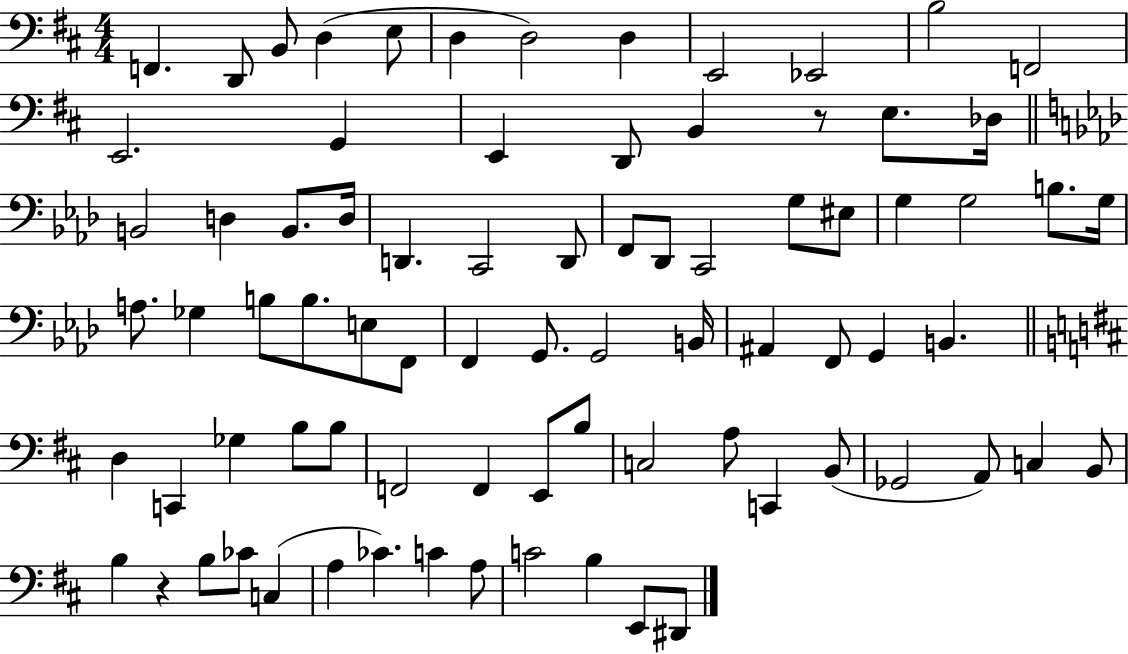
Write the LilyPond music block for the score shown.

{
  \clef bass
  \numericTimeSignature
  \time 4/4
  \key d \major
  f,4. d,8 b,8 d4( e8 | d4 d2) d4 | e,2 ees,2 | b2 f,2 | \break e,2. g,4 | e,4 d,8 b,4 r8 e8. des16 | \bar "||" \break \key aes \major b,2 d4 b,8. d16 | d,4. c,2 d,8 | f,8 des,8 c,2 g8 eis8 | g4 g2 b8. g16 | \break a8. ges4 b8 b8. e8 f,8 | f,4 g,8. g,2 b,16 | ais,4 f,8 g,4 b,4. | \bar "||" \break \key b \minor d4 c,4 ges4 b8 b8 | f,2 f,4 e,8 b8 | c2 a8 c,4 b,8( | ges,2 a,8) c4 b,8 | \break b4 r4 b8 ces'8 c4( | a4 ces'4.) c'4 a8 | c'2 b4 e,8 dis,8 | \bar "|."
}